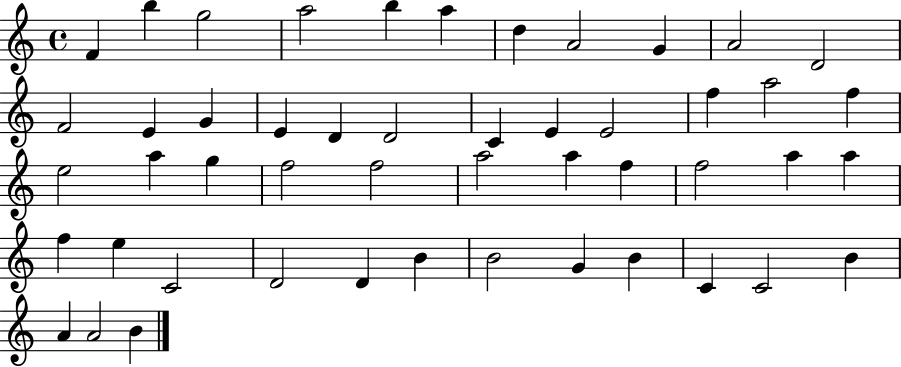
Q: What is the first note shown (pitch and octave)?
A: F4